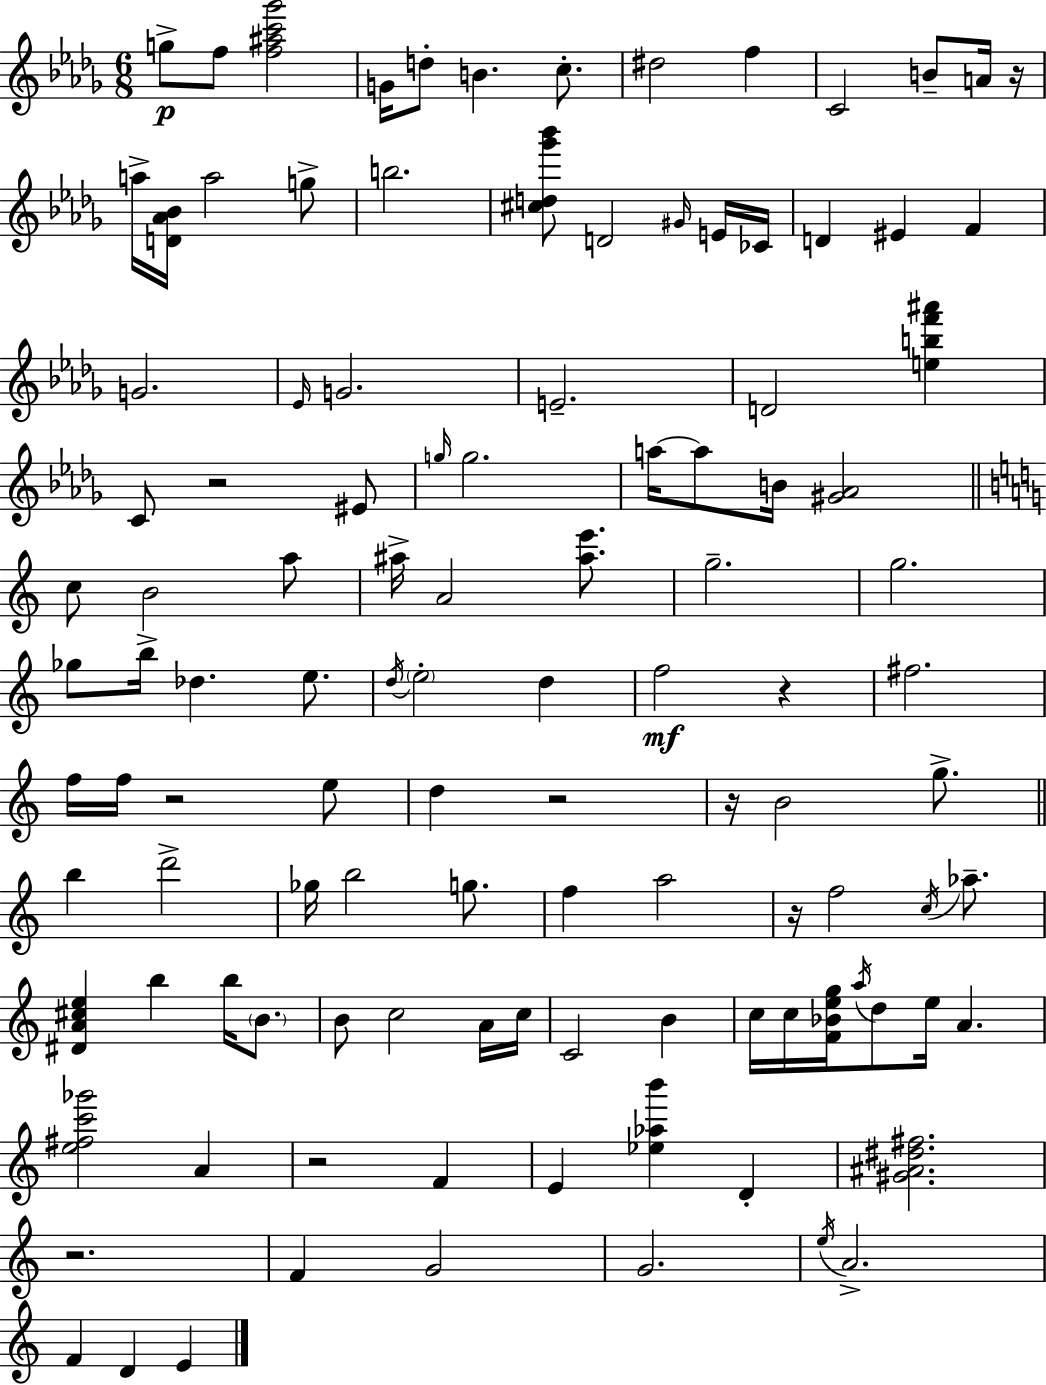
G5/e F5/e [F5,A#5,C6,Gb6]/h G4/s D5/e B4/q. C5/e. D#5/h F5/q C4/h B4/e A4/s R/s A5/s [D4,Ab4,Bb4]/s A5/h G5/e B5/h. [C#5,D5,Gb6,Bb6]/e D4/h {G#4/s} E4/s Cb4/s D4/q E#4/q F4/q G4/h. {Eb4/s} G4/h. E4/h. D4/h [E5,B5,F6,A#6]/q C4/e R/h E#4/e {G5/s} G5/h. A5/s A5/e B4/s [G#4,Ab4]/h C5/e B4/h A5/e A#5/s A4/h [A#5,E6]/e. G5/h. G5/h. Gb5/e B5/s Db5/q. E5/e. {D5/s} E5/h D5/q F5/h R/q F#5/h. F5/s F5/s R/h E5/e D5/q R/h R/s B4/h G5/e. B5/q D6/h Gb5/s B5/h G5/e. F5/q A5/h R/s F5/h {C5/s} Ab5/e. [D#4,A4,C#5,E5]/q B5/q B5/s B4/e. B4/e C5/h A4/s C5/s C4/h B4/q C5/s C5/s [F4,Bb4,E5,G5]/s {A5/s} D5/e E5/s A4/q. [E5,F#5,C6,Gb6]/h A4/q R/h F4/q E4/q [Eb5,Ab5,B6]/q D4/q [G#4,A#4,D#5,F#5]/h. R/h. F4/q G4/h G4/h. {E5/s} A4/h. F4/q D4/q E4/q